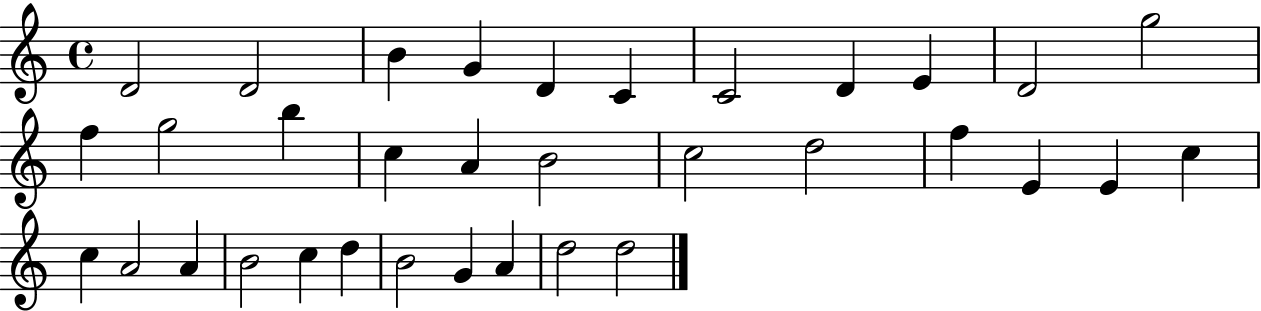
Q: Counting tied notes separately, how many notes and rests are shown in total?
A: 34